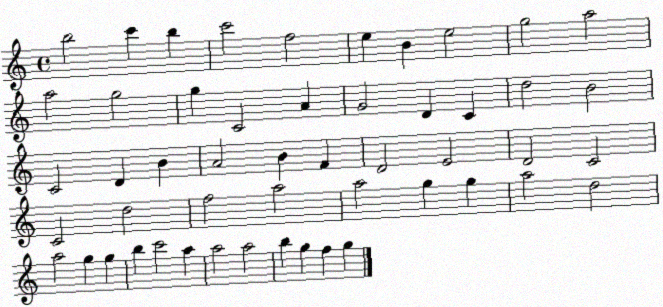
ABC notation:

X:1
T:
M:C
L:1/8
K:C
b4 c'2 b2 | c'4 f4 | e2 B2 e4 | g4 a4 |
a4 g4 | g2 C4 A2 | G4 D2 C2 | d4 B4 |
C4 D2 B2 | A4 B2 F2 | D4 E4 | D4 C4 |
C4 d4 | f4 a4 | a4 g2 g2 | a4 d4 |
a4 g2 g2 | b2 c'4 a2 | a4 a4 | b2 g2 f2 g2 |]